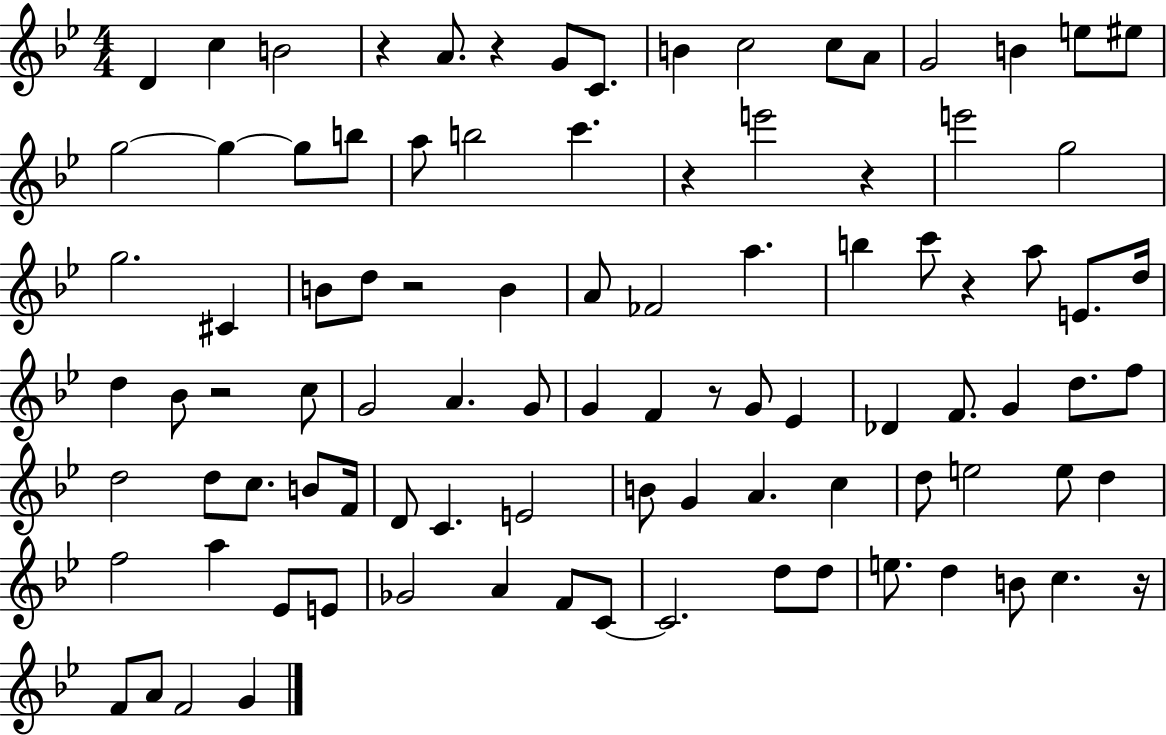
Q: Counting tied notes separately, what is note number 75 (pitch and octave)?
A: F4